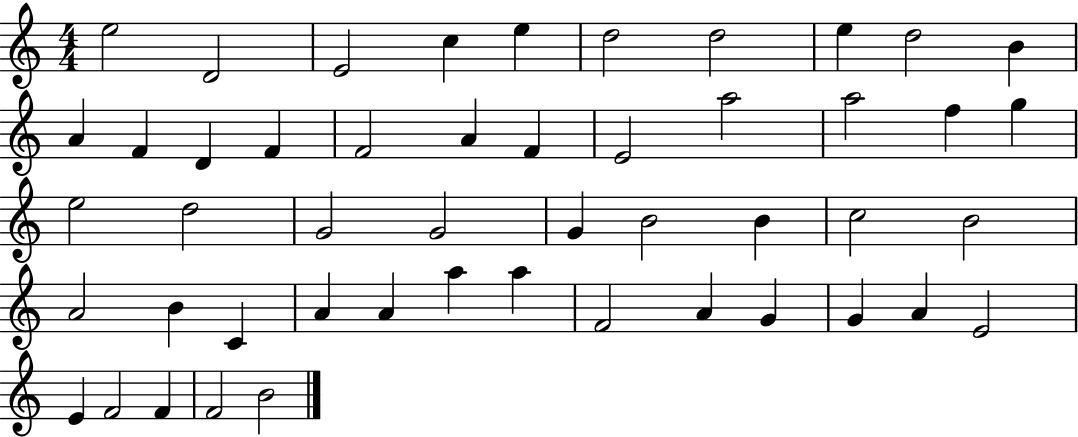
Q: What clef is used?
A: treble